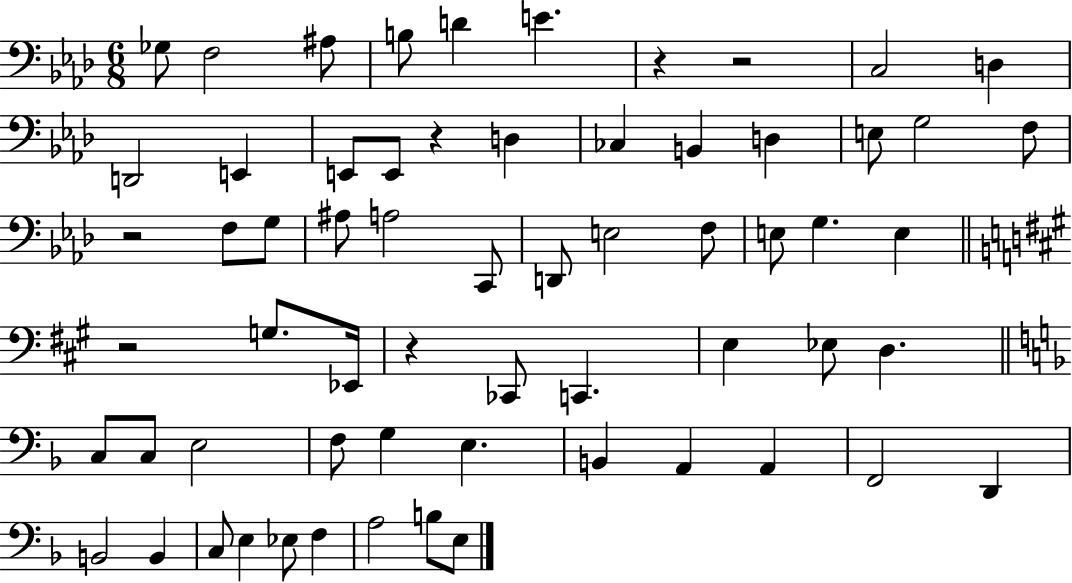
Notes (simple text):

Gb3/e F3/h A#3/e B3/e D4/q E4/q. R/q R/h C3/h D3/q D2/h E2/q E2/e E2/e R/q D3/q Cb3/q B2/q D3/q E3/e G3/h F3/e R/h F3/e G3/e A#3/e A3/h C2/e D2/e E3/h F3/e E3/e G3/q. E3/q R/h G3/e. Eb2/s R/q Cb2/e C2/q. E3/q Eb3/e D3/q. C3/e C3/e E3/h F3/e G3/q E3/q. B2/q A2/q A2/q F2/h D2/q B2/h B2/q C3/e E3/q Eb3/e F3/q A3/h B3/e E3/e